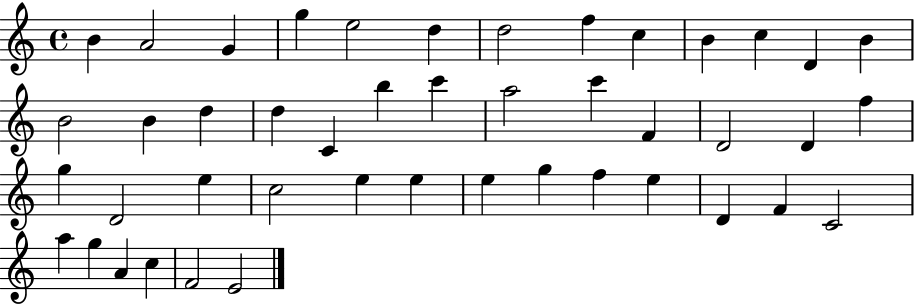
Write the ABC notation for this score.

X:1
T:
M:C
L:1/8
K:C
B2 A4 G2 | g2 e4 d2 | d4 f2 c2 | B2 c2 D2 B2 |
B4 B2 d2 | d2 C2 b2 c'2 | a4 c'2 F2 | D4 D2 f2 |
g2 D4 e2 | c4 e2 e2 | e2 g2 f2 e2 | D2 F2 C4 |
a2 g2 A2 c2 | F4 E4 |]